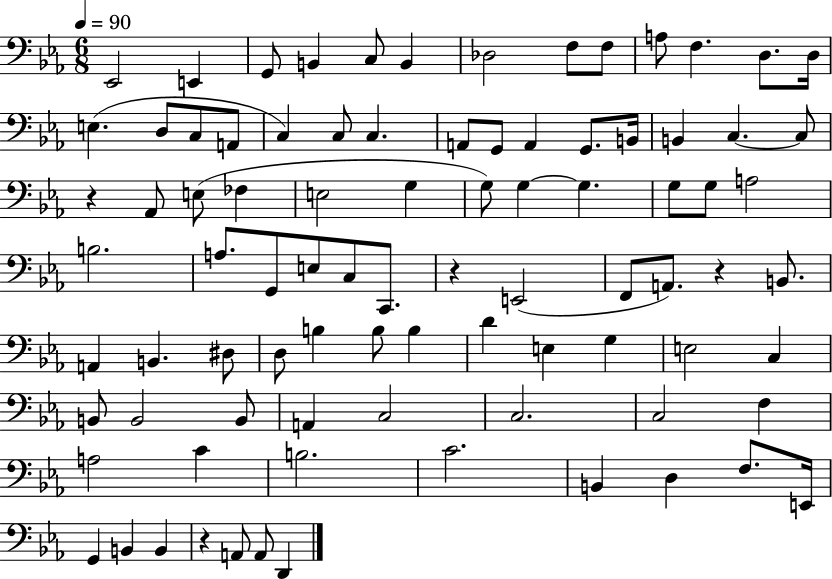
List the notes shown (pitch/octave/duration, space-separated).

Eb2/h E2/q G2/e B2/q C3/e B2/q Db3/h F3/e F3/e A3/e F3/q. D3/e. D3/s E3/q. D3/e C3/e A2/e C3/q C3/e C3/q. A2/e G2/e A2/q G2/e. B2/s B2/q C3/q. C3/e R/q Ab2/e E3/e Fb3/q E3/h G3/q G3/e G3/q G3/q. G3/e G3/e A3/h B3/h. A3/e. G2/e E3/e C3/e C2/e. R/q E2/h F2/e A2/e. R/q B2/e. A2/q B2/q. D#3/e D3/e B3/q B3/e B3/q D4/q E3/q G3/q E3/h C3/q B2/e B2/h B2/e A2/q C3/h C3/h. C3/h F3/q A3/h C4/q B3/h. C4/h. B2/q D3/q F3/e. E2/s G2/q B2/q B2/q R/q A2/e A2/e D2/q